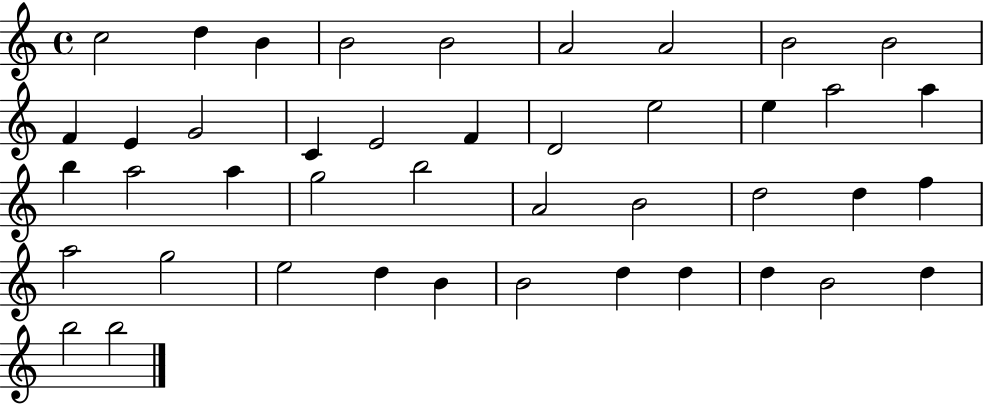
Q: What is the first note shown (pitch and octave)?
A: C5